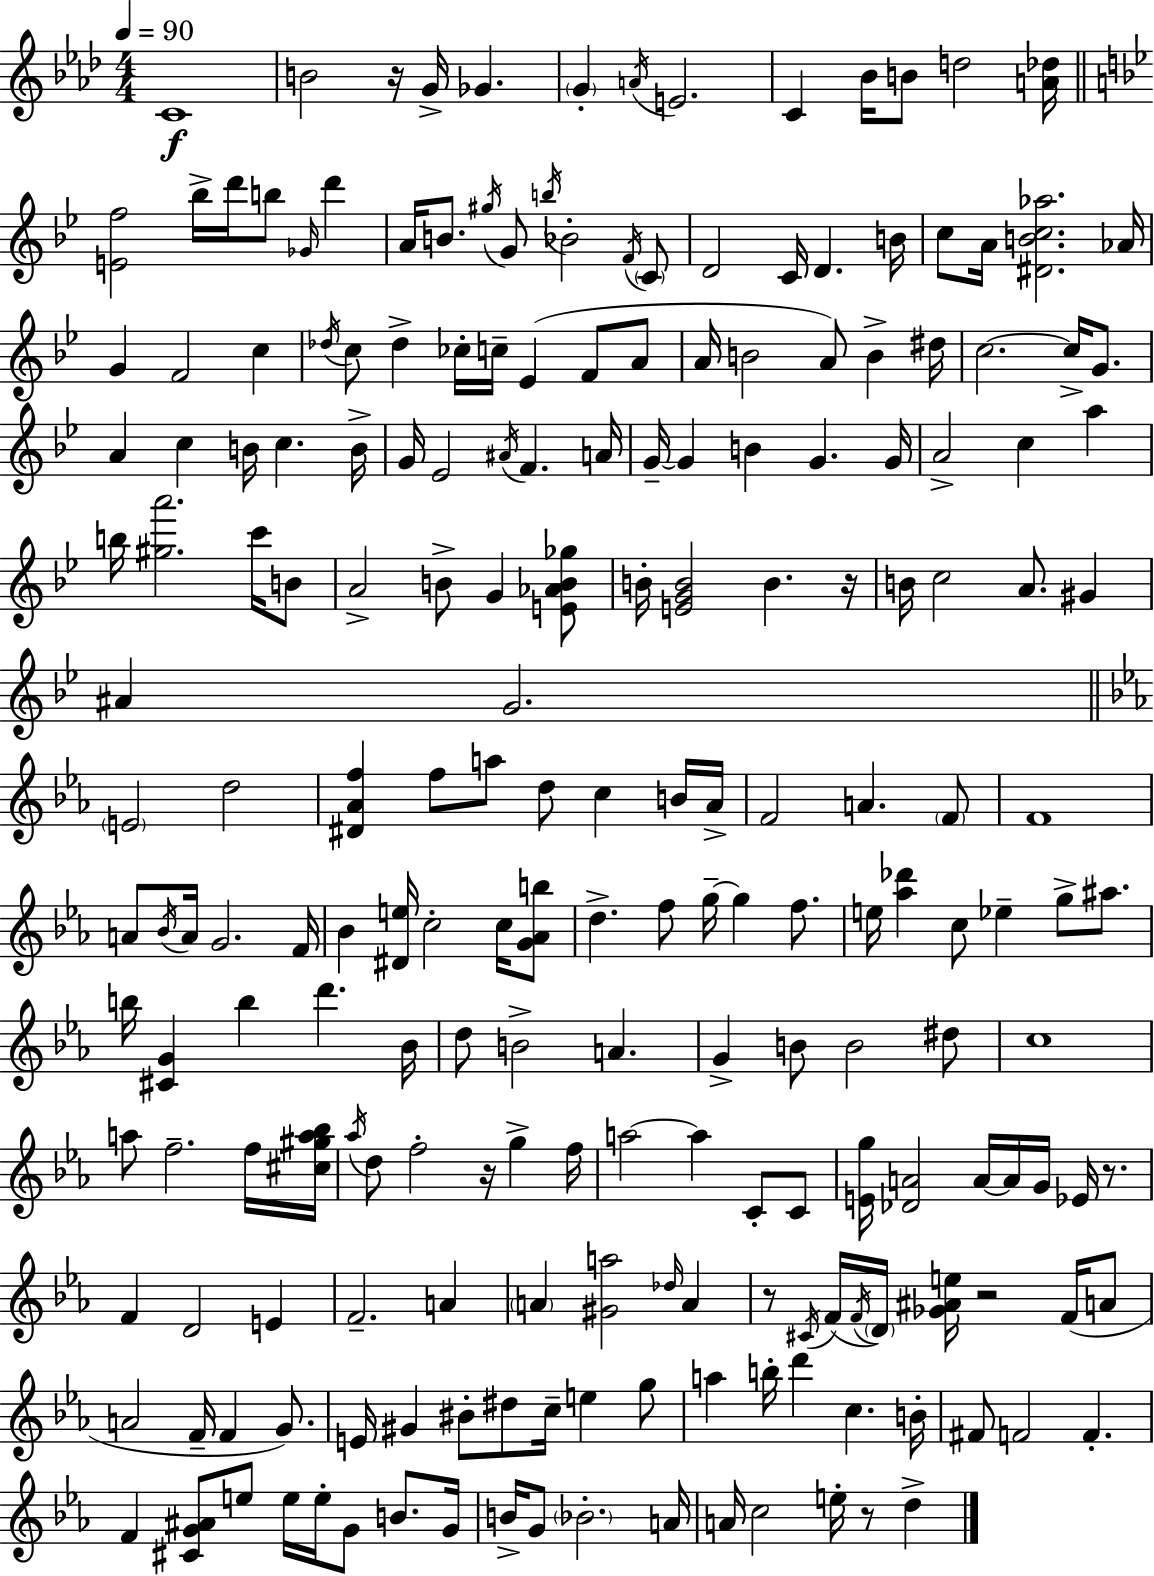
{
  \clef treble
  \numericTimeSignature
  \time 4/4
  \key aes \major
  \tempo 4 = 90
  c'1\f | b'2 r16 g'16-> ges'4. | \parenthesize g'4-. \acciaccatura { a'16 } e'2. | c'4 bes'16 b'8 d''2 <a' des''>16 | \break \bar "||" \break \key bes \major <e' f''>2 bes''16-> d'''16 b''8 \grace { ges'16 } d'''4 | a'16 b'8. \acciaccatura { gis''16 } g'8 \acciaccatura { b''16 } bes'2-. \acciaccatura { f'16 } \parenthesize c'8 | d'2 c'16 d'4. b'16 | c''8 a'16 <dis' b' c'' aes''>2. aes'16 | \break g'4 f'2 c''4 | \acciaccatura { des''16 } c''8 des''4-> ces''16-. c''16-- ees'4( f'8 a'8 | a'16 b'2 a'8) b'4-> dis''16 | c''2.~ c''16-> g'8. | \break a'4 c''4 b'16 c''4. b'16-> | g'16 ees'2 \acciaccatura { ais'16 } f'4. a'16 | g'16--~ g'4 b'4 g'4. g'16 | a'2-> c''4 a''4 | \break b''16 <gis'' a'''>2. c'''16 b'8 | a'2-> b'8-> g'4 <e' aes' b' ges''>8 | b'16-. <e' g' b'>2 b'4. r16 | b'16 c''2 a'8. gis'4 | \break ais'4 g'2. | \bar "||" \break \key c \minor \parenthesize e'2 d''2 | <dis' aes' f''>4 f''8 a''8 d''8 c''4 b'16 aes'16-> | f'2 a'4. \parenthesize f'8 | f'1 | \break a'8 \acciaccatura { bes'16 } a'16 g'2. f'16 | bes'4 <dis' e''>16 c''2-. c''16 <g' aes' b''>8 | d''4.-> f''8 g''16--~ g''4 f''8. | e''16 <aes'' des'''>4 c''8 ees''4-- g''8-> ais''8. | \break b''16 <cis' g'>4 b''4 d'''4. bes'16 | d''8 b'2-> a'4. | g'4-> b'8 b'2 dis''8 | c''1 | \break a''8 f''2.-- f''16 <cis'' gis'' a'' bes''>16 | \acciaccatura { aes''16 } d''8 f''2-. r16 g''4-> f''16 | a''2~ a''4 c'8-. c'8 | <e' g''>16 <des' a'>2 a'16~ a'16 g'16 ees'16 r8. | \break f'4 d'2 e'4 | f'2.-- a'4 | \parenthesize a'4 <gis' a''>2 \grace { des''16 } a'4 | r8 \acciaccatura { cis'16 }( f'16 \acciaccatura { f'16 } \parenthesize d'16) <ges' ais' e''>16 r2 f'16( a'8 | \break a'2 f'16-- f'4 g'8.) | e'16 gis'4 bis'8-. dis''8 c''16-- e''4 g''8 | a''4 b''16-. d'''4 c''4. b'16-. | fis'8 f'2 f'4.-. | \break f'4 <cis' g' ais'>8 e''8 e''16 e''16-. g'8 b'8. g'16 | b'16-> g'8 \parenthesize bes'2.-. a'16 | a'16 c''2 e''16-. r8 d''4-> | \bar "|."
}